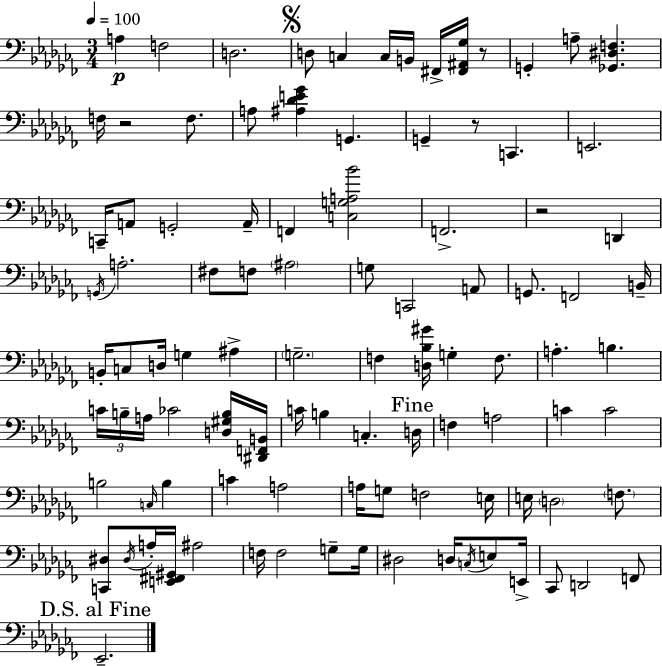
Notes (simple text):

A3/q F3/h D3/h. D3/e C3/q C3/s B2/s F#2/s [F#2,A#2,Gb3]/s R/e G2/q A3/e [Gb2,D#3,F3]/q. F3/s R/h F3/e. A3/e [A#3,Db4,E4,Gb4]/q G2/q. G2/q R/e C2/q. E2/h. C2/s A2/e G2/h A2/s F2/q [C3,G3,A3,Bb4]/h F2/h. R/h D2/q {G2/s} A3/h. F#3/e F3/e A#3/h G3/e C2/h A2/e G2/e. F2/h B2/s B2/s C3/e D3/s G3/q A#3/q G3/h. F3/q [D3,Bb3,G#4]/s G3/q F3/e. A3/q. B3/q. 3(C4/s B3/s A3/s) Cb4/h [D3,G#3,B3]/s [D#2,F2,B2]/s C4/s B3/q C3/q. D3/s F3/q A3/h C4/q C4/h B3/h {C3/s} B3/q C4/q A3/h A3/s G3/e F3/h E3/s E3/s D3/h F3/e. [C2,D#3]/e {D#3/s} A3/s [E2,F#2,G#2]/s A#3/h F3/s F3/h G3/e G3/s D#3/h D3/s {C3/s} E3/e E2/s Cb2/e D2/h F2/e Eb2/h.